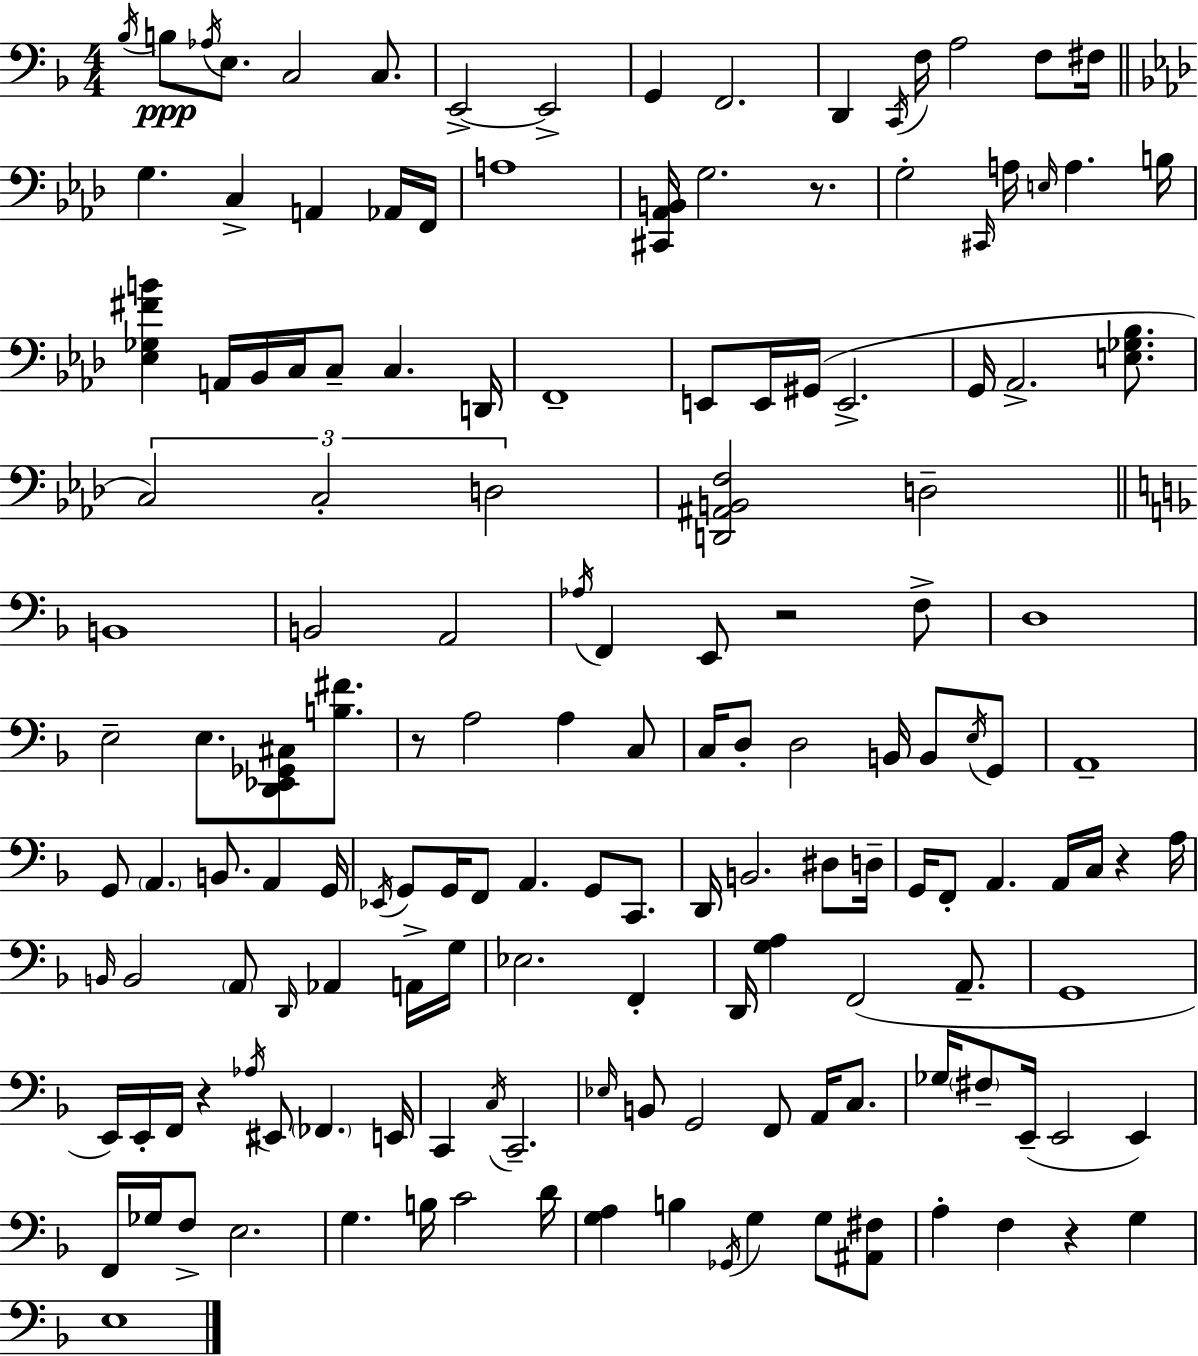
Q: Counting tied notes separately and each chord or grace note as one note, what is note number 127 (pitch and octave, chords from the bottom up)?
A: F#3